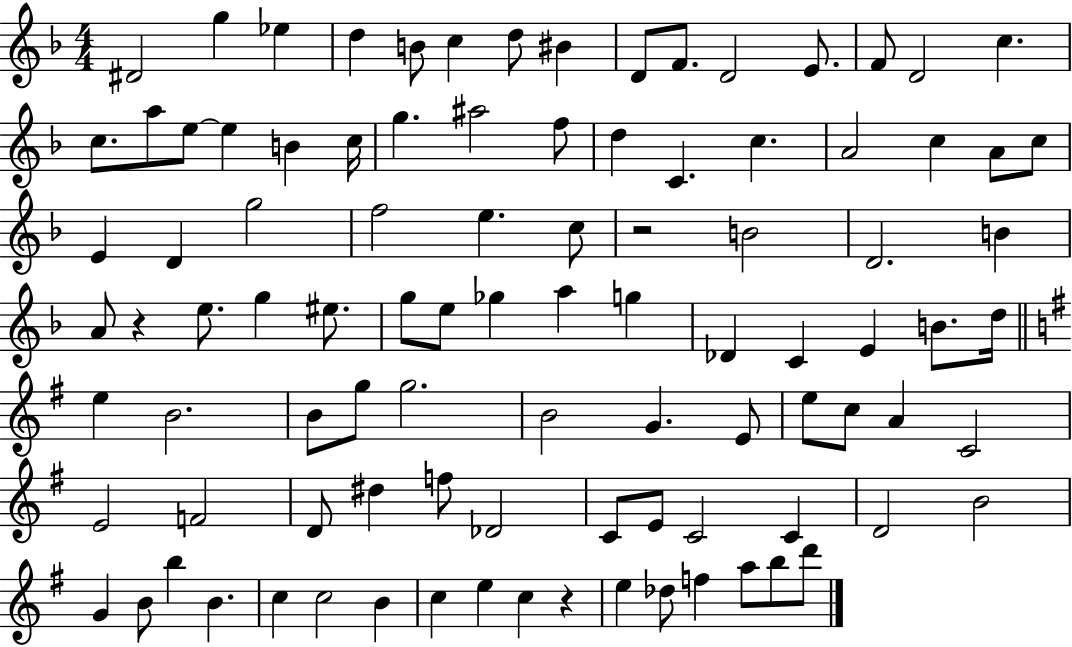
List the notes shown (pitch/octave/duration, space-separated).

D#4/h G5/q Eb5/q D5/q B4/e C5/q D5/e B#4/q D4/e F4/e. D4/h E4/e. F4/e D4/h C5/q. C5/e. A5/e E5/e E5/q B4/q C5/s G5/q. A#5/h F5/e D5/q C4/q. C5/q. A4/h C5/q A4/e C5/e E4/q D4/q G5/h F5/h E5/q. C5/e R/h B4/h D4/h. B4/q A4/e R/q E5/e. G5/q E#5/e. G5/e E5/e Gb5/q A5/q G5/q Db4/q C4/q E4/q B4/e. D5/s E5/q B4/h. B4/e G5/e G5/h. B4/h G4/q. E4/e E5/e C5/e A4/q C4/h E4/h F4/h D4/e D#5/q F5/e Db4/h C4/e E4/e C4/h C4/q D4/h B4/h G4/q B4/e B5/q B4/q. C5/q C5/h B4/q C5/q E5/q C5/q R/q E5/q Db5/e F5/q A5/e B5/e D6/e